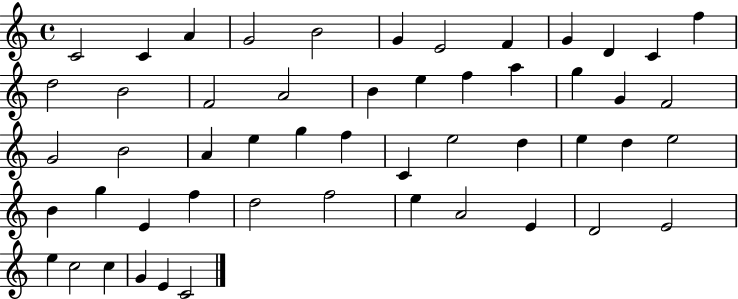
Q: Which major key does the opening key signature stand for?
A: C major